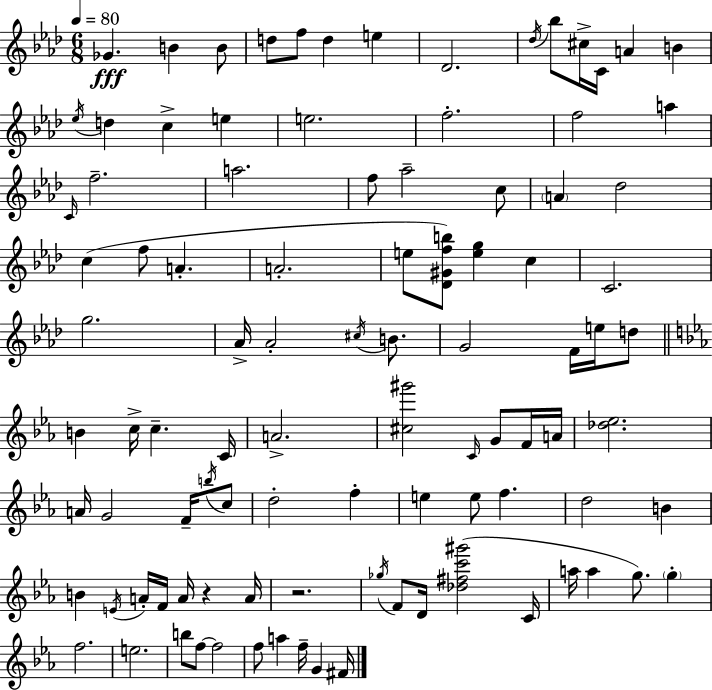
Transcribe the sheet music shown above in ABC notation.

X:1
T:
M:6/8
L:1/8
Q:1/4=80
K:Ab
!fff!_G3 =B2 =B | =d f =d2 =e2 | D6 | {/d/2} b !accent!^c/2 =C/2 =A2 =B2 |
{/e/2} =d2 !accent!c2 =e2 | =e6 | .f6 | f4 =a2 |
{C/2} !tenuto!f6 | =a6 | f !tenuto!a4 c | =A2 d4 |
(c2 f .=A3 | .=A6 | =e [D^Gf=b]) [=e=g]2 c2 | C6 |
g6 | !accent!A/2 .A4 {/^c/2} =B3/2 | G4 F/2 =e/2 =d ||
K:Eb
=B2 !accent!c/2 !tenuto!c3 C/2 | !accent!=A6 | [^c^g']4 {=C/2} =G F/2 =A/2 | [_de]6 |
=A/2 G4 !tenuto!F/2 {/=b/2} c | .d4 .f2 | =e2 =e f3 | d4 =B2 |
=B2 {/=E/2} .=A/2 F/2 =A/2 z2 =A/2 | z6 | {/_g/2} F D/2 ([_d^fc'^g']4 C/2 | =a/2 =a2 g3/2) .g2 |
f6 | =e6 | =b f- f4 | f =a2 !tenuto!f/2 G2 ^F/2 |]